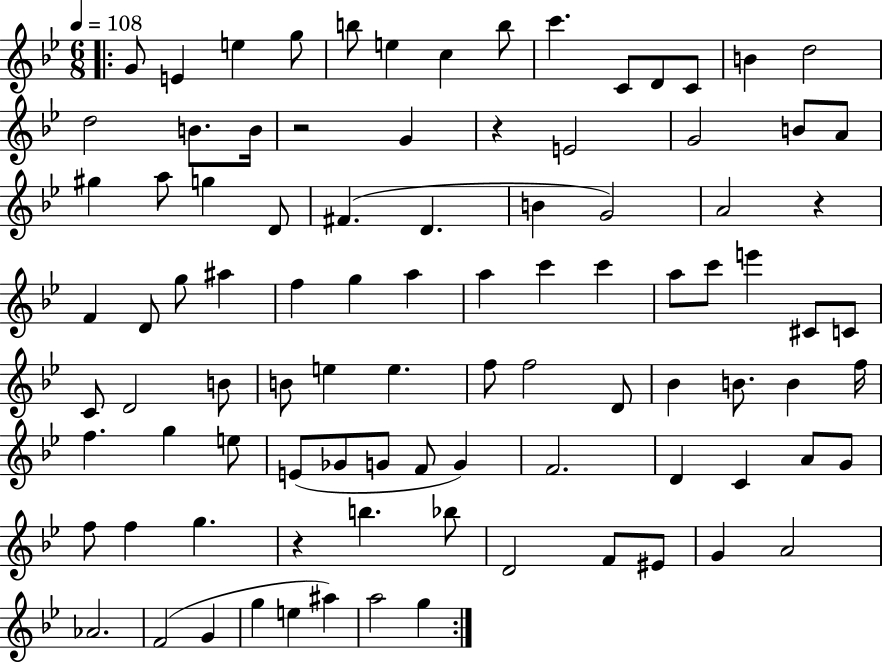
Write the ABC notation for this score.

X:1
T:
M:6/8
L:1/8
Q:1/4=108
K:Bb
|: G =E2 =e2 g | =b =e2 c2 =b | c'3 C D C | =B2 d4 |
d4 =B3/2 =B/2 | z4 G2 | z2 =E4 | G4 =B A |
^g2 a =g2 D | (^F3 D3 | =B2 G4) | A4 z2 |
F2 D g ^a2 | f2 g2 a2 | a2 c'2 c'2 | a c' =e'2 ^C =C |
C D4 =B | =B =e2 =e3 | f f4 D | B2 =B3/2 =B2 f/2 |
f3 g2 =e | (=E _G =G F =G2) | F6 | D2 C2 A G |
f f2 g3 | z2 =b3 _b | D4 F ^E | G2 A4 |
_A6 | (F4 G2 | g2 =e2 ^a2) | a4 g2 :|